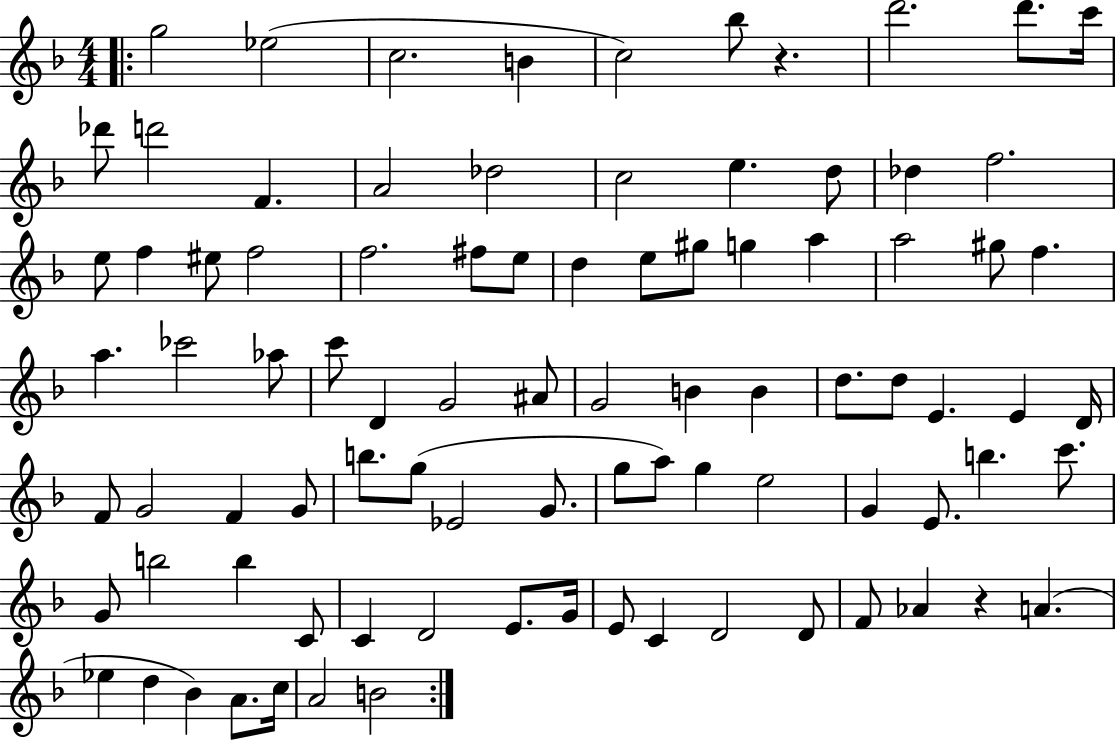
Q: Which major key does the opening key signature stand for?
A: F major